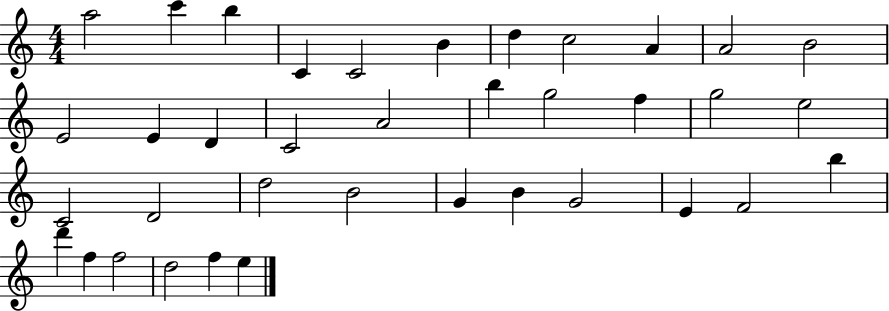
A5/h C6/q B5/q C4/q C4/h B4/q D5/q C5/h A4/q A4/h B4/h E4/h E4/q D4/q C4/h A4/h B5/q G5/h F5/q G5/h E5/h C4/h D4/h D5/h B4/h G4/q B4/q G4/h E4/q F4/h B5/q D6/q F5/q F5/h D5/h F5/q E5/q